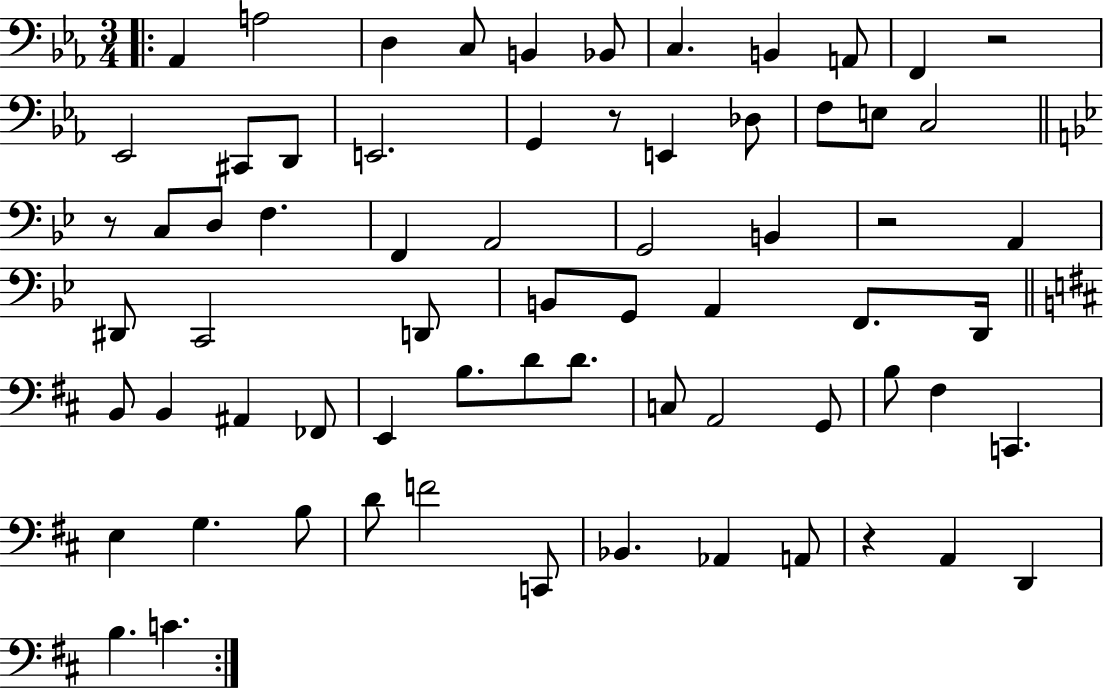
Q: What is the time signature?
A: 3/4